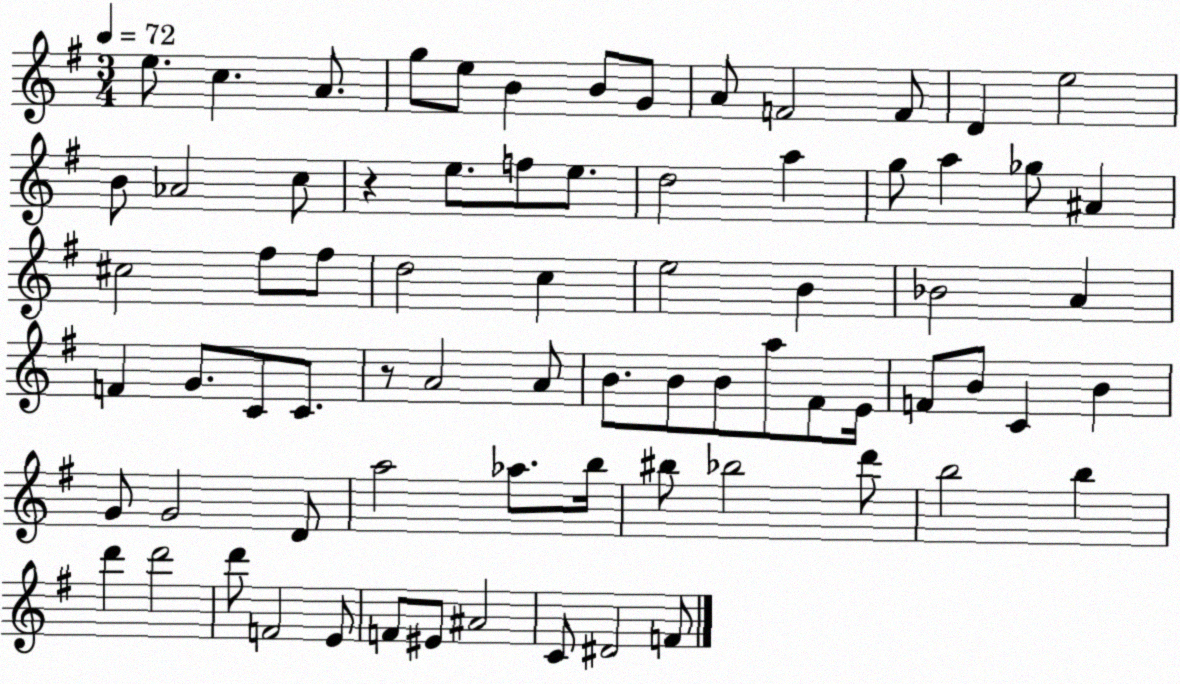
X:1
T:
M:3/4
L:1/8
Q:1/4=72
K:G
e3/2 c3 A3/2 | g e B2 B G | A =F4 =F | D2 e4 |
B _A4 c | z2 e3/2 =f e3/2 | d4 a2 | g a2 _g ^A2 |
^c4 f f | d4 c2 | e4 B2 | _B4 A2 |
=F2 G3/2 C C3/2 | z A4 A | B3/2 B B a F E/2 | =F B C2 B2 |
G G4 D | a4 _a3/2 b/2 | ^b _b4 d' | b4 b2 |
d'2 d'4 | d' =F4 E | =F ^E ^A4 | C ^D4 =F |]